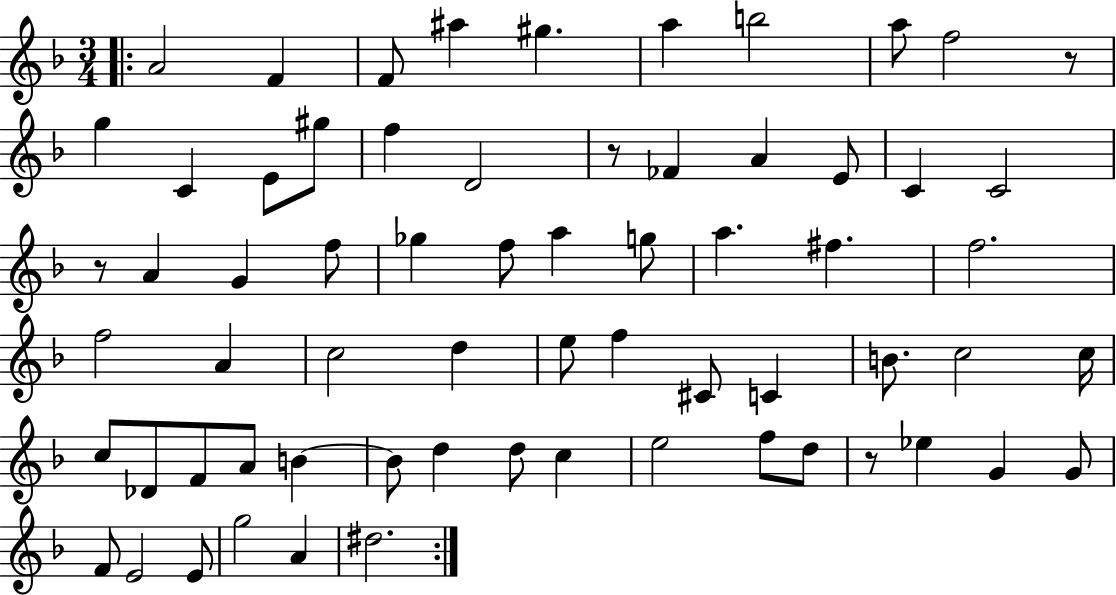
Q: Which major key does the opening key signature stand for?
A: F major